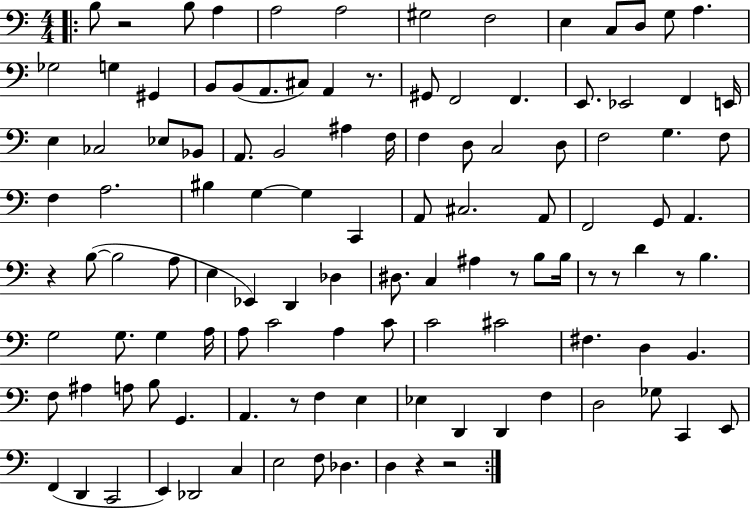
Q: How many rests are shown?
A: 10